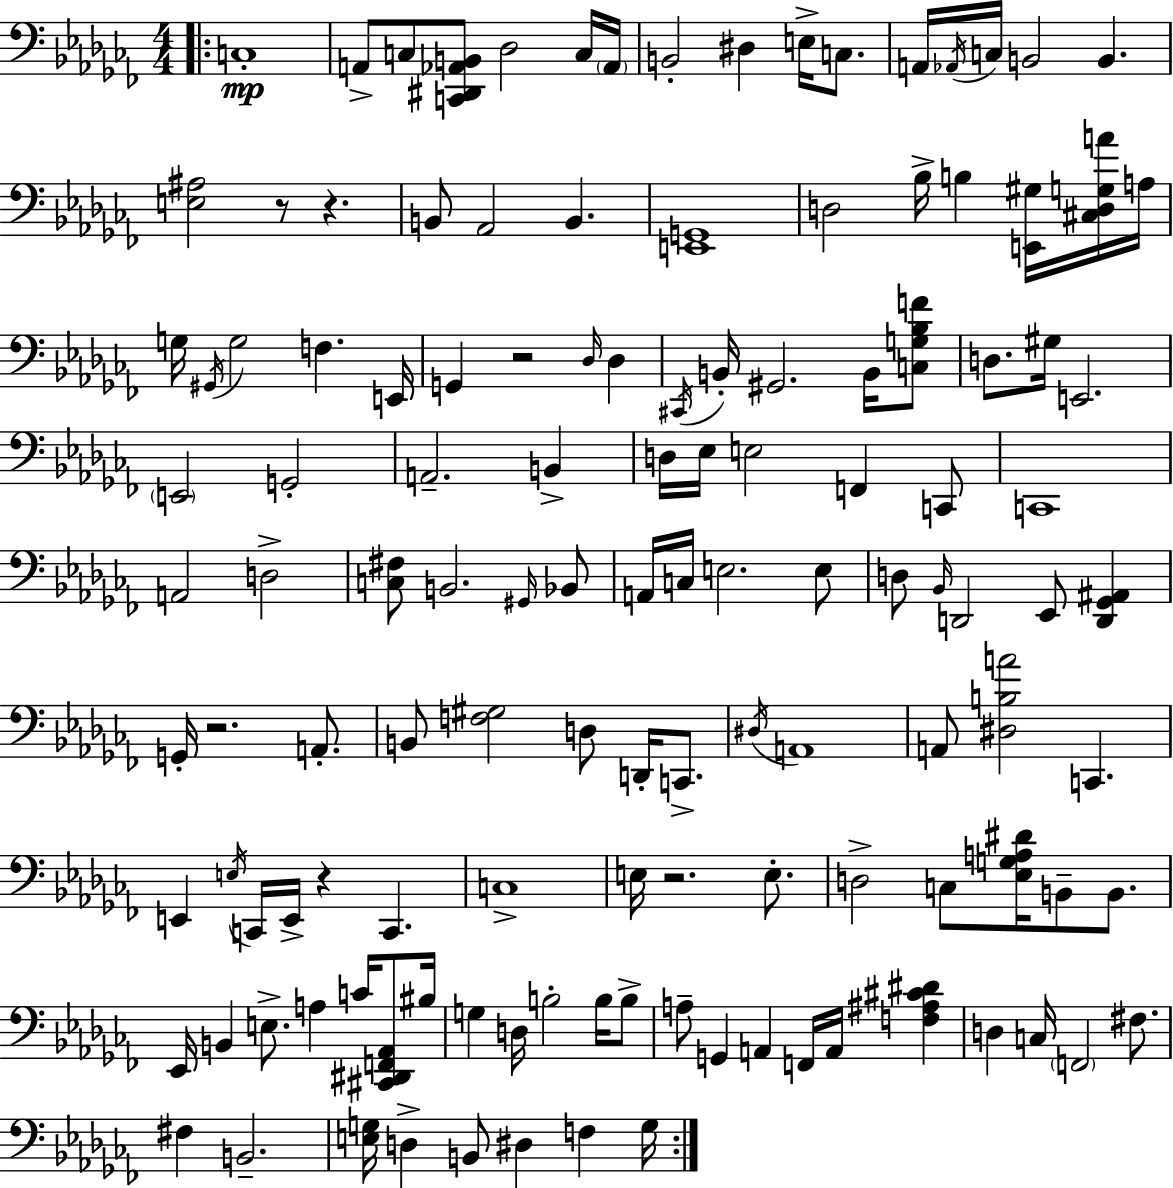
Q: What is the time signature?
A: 4/4